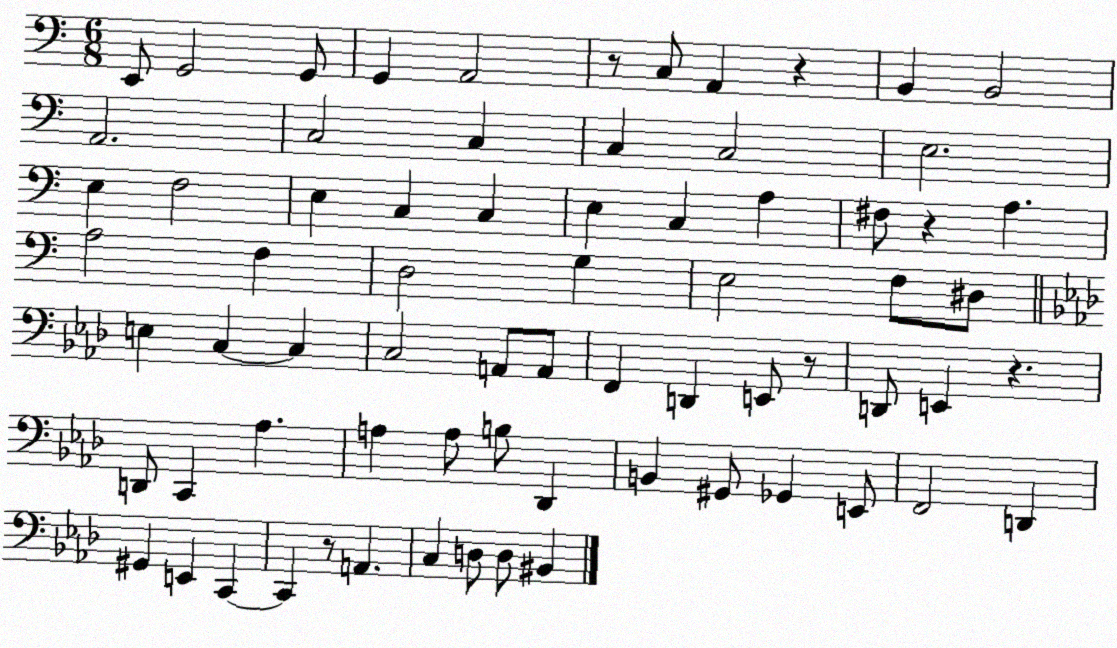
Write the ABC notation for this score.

X:1
T:
M:6/8
L:1/8
K:C clef=bass
E,, G,,4 G,, | G,,2 A,,4 | z C, A,,2 z2 | B,,2 B,,4 |
A,,6 | C,4 C,2 | C,2 C,4 | E,6 |
E,2 F,4 | E,2 C,2 C,2 | E,2 C,2 A,2 | ^F, z2 A,3 |
A,4 F,2 | D,4 G,2 | E,4 F, ^D, ||
K:Ab clef=bass
=E,2 C,2- C,2 | C,4 =A,, =A,, | F,,2 =D,,2 =E,, z | =D,, =E,,2 z3 |
=D,, C,,2 A,3 | =A,2 =A, =B, D,,2 | =B,,2 ^G,, _G,,2 =E,, | F,,4 =D,,2 |
^G,,2 =E,,2 C,,2- | C,,2 z =A,,3 | C,2 =D, =D, ^B,,2 |]